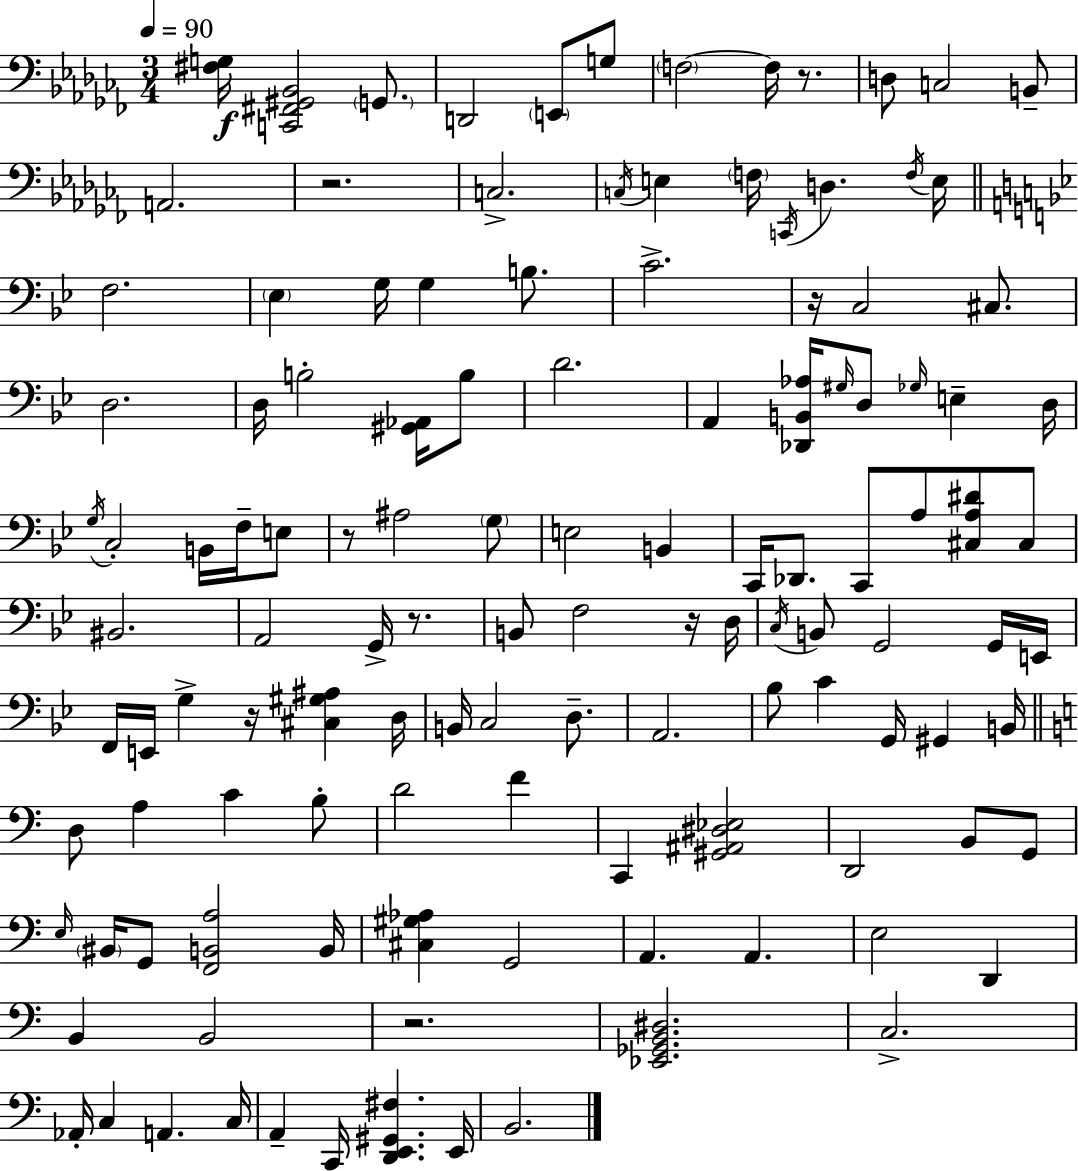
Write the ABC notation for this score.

X:1
T:
M:3/4
L:1/8
Q:1/4=90
K:Abm clef=bass
!f![^F,=G,]/2 [=C,,^F,,^G,,B,,]4 =G,,3/2 | =D,,4 =E,, =G, | =F,4- =F,/2 z3/2 | =D, =C,4 !tenuto!=B,, |
=A,,6 | z6 | !accent!=C,6 | {/=C,/2} =E,2 =F,/2 {/=C,,/2} =D,3 {/=F,/2} =E,/2 ||
K:Bb clef=bass
F,6 | E,2 G,/2 G,2 =B,3/2 | !accent!C6 | z/2 C,4 ^C,3/2 |
D,6 | D,/2 .=B,4 [^G,,_A,,]/2 =B, | D6 | A,,2 [_D,,=B,,_A,]/2 {^G,/2} =D, {_G,/2} !tenuto!=E,2 =D,/2 |
{/G,/2} .C,4 =B,,/2 !tenuto!F,/2 =E, | z ^A,4 G, | =E,4 =B,,2 | C,,/2 _D,,3/2 C,, A, [^C,A,^D] ^C, |
^B,,6 | A,,4 !accent!G,,/2 z3/2 | =B,, F,4 z/2 D,/2 | {/C,/2} =B,, G,,4 G,,/2 =E,,/2 |
F,,/2 =E,,/2 !accent!G,2 z/2 [^C,^G,^A,]2 D,/2 | =B,,/2 C,4 !tenuto!D,3/2 | A,,6 | B, C2 G,,/2 ^G,,2 =B,,/2 ||
K:Am clef=bass
D, A,2 C2 .B, | D4 F2 | C,,2 [^G,,^A,,^D,_E,]4 | D,,4 B,, G,, |
{E,/2} ^B,,/2 G,, [F,,=B,,A,]4 =B,,/2 | [^C,^G,_A,]2 =G,,4 | A,,3 A,,3 | E,4 D,,2 |
B,,2 B,,4 | z6 | [_E,,_G,,B,,^D,]6 | !accent!C,6 |
._A,,/2 C,2 =A,,3 C,/2 | !tenuto!A,,2 C,,/2 [D,,E,,^G,,^F,]3 E,,/2 | B,,6 |]